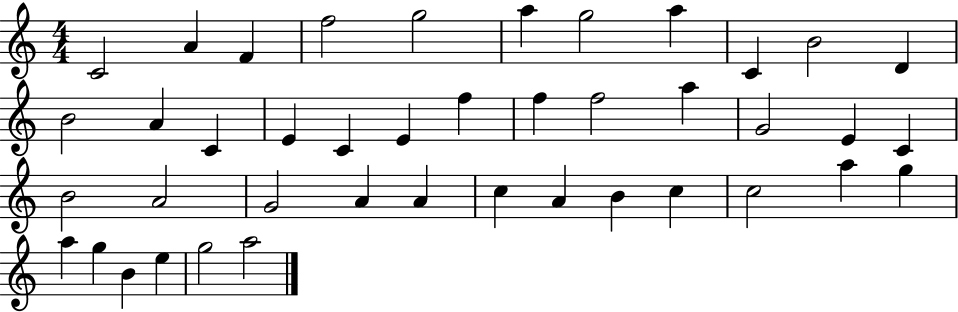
X:1
T:
M:4/4
L:1/8
K:C
C4 A2 F2 | f4 g4 | a2 g4 a2 | C2 B4 D2 |
B4 A2 C2 | E2 C2 E2 f2 | f2 f4 a2 | G4 E2 C2 |
B4 A4 | G4 A2 A2 | c2 A2 B2 c2 | c4 a2 g2 |
a2 g2 B2 e2 | g4 a4 |]